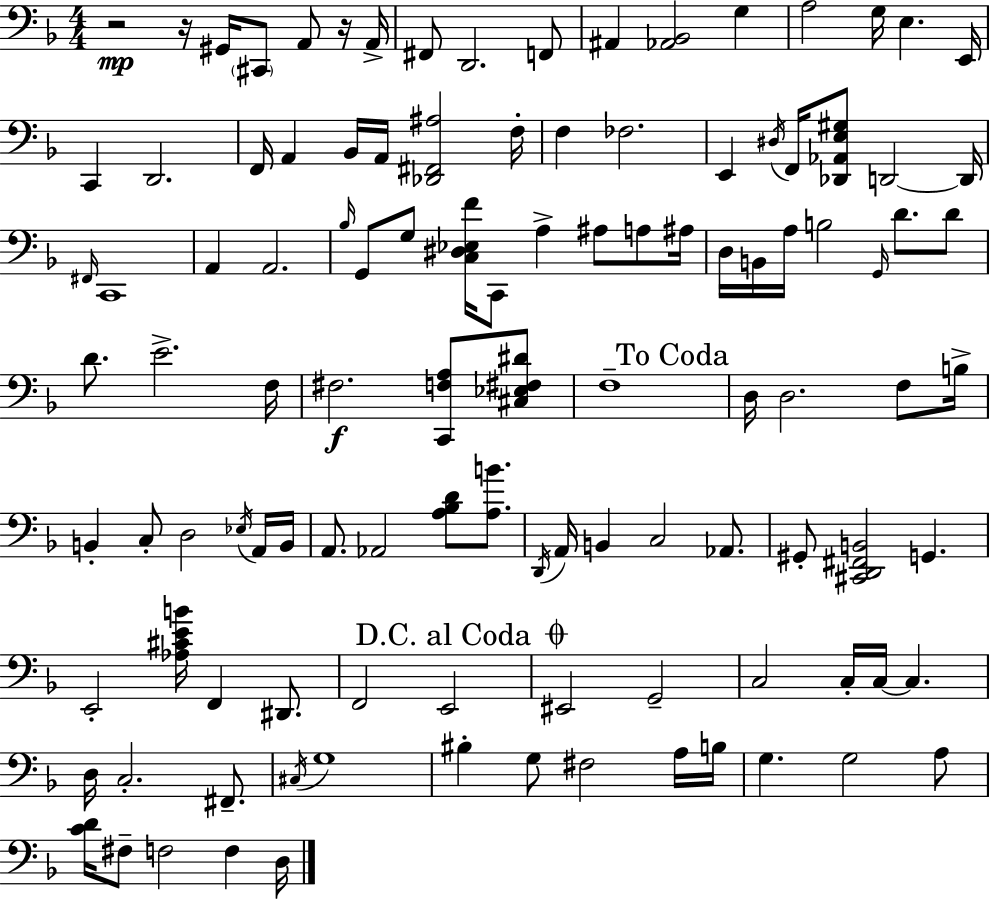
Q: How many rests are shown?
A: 3